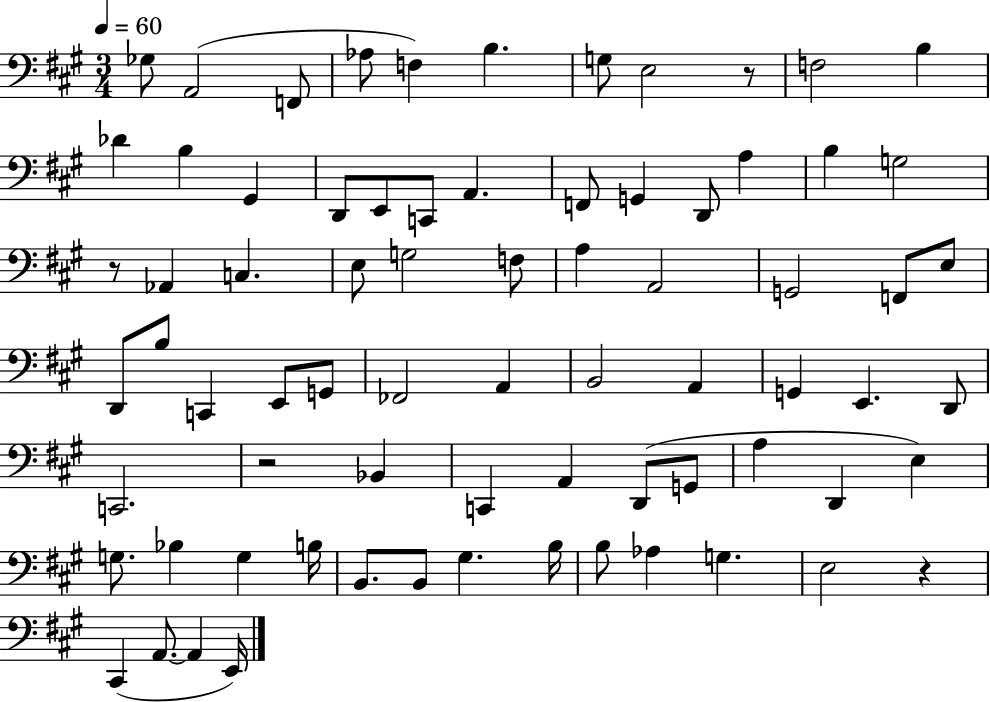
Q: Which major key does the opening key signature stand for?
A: A major